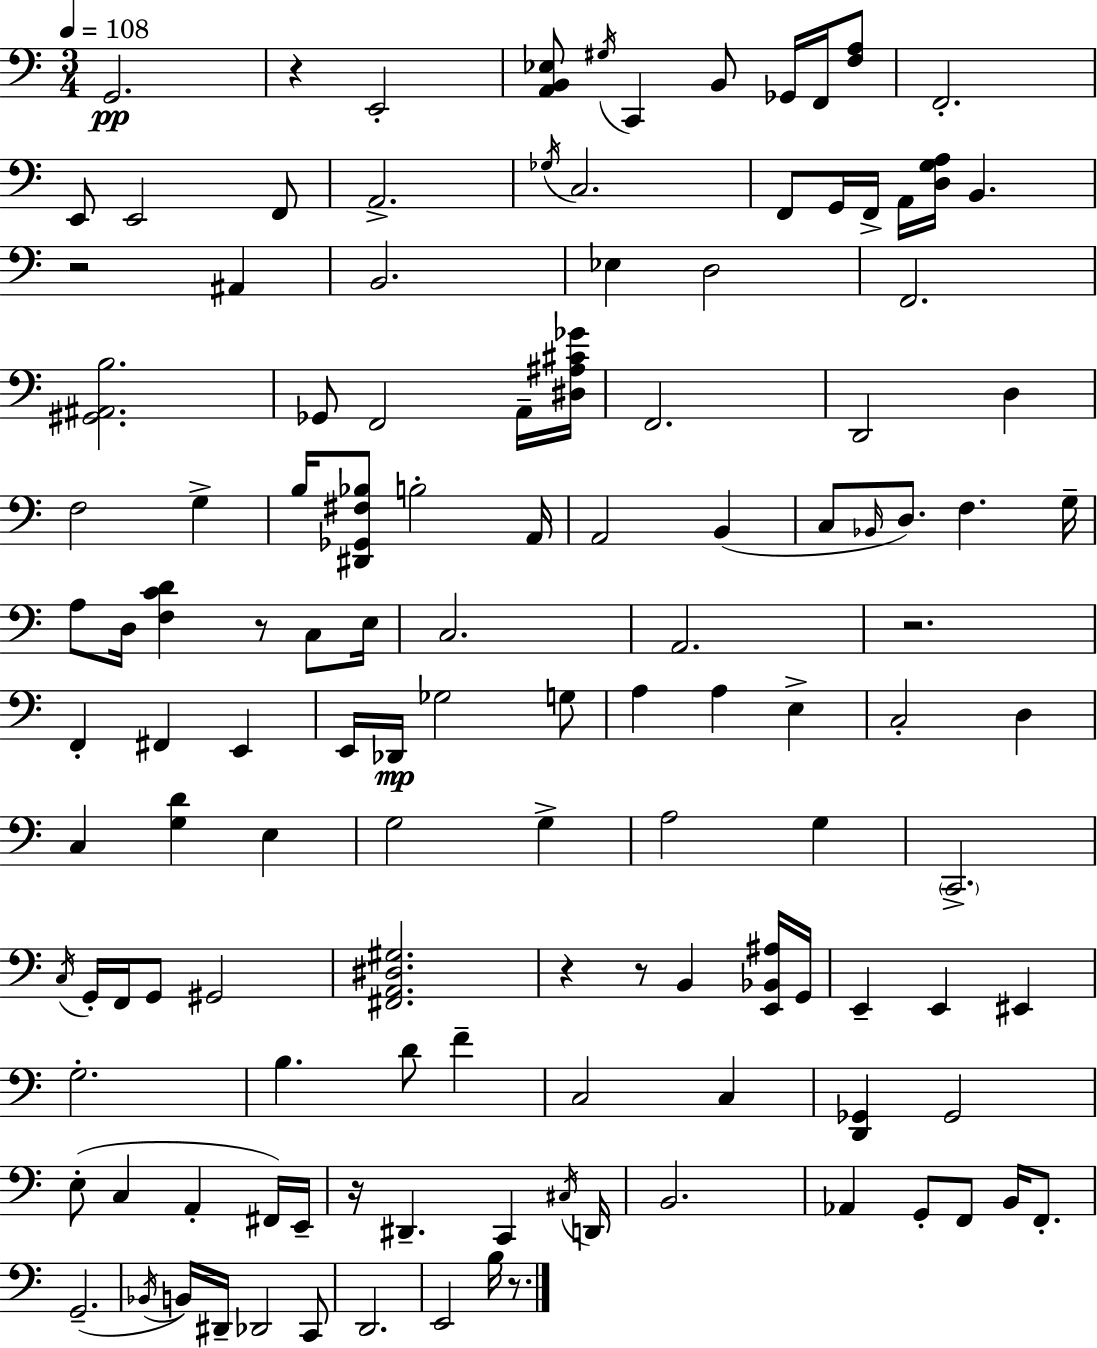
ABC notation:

X:1
T:
M:3/4
L:1/8
Q:1/4=108
K:C clef=bass
!pp!G,,6 | z2 .E,,4 | [A,,B,,_E,] {/^G,/2} C,,2 B,, _G,,/2 F,,/2 [F,A,] | .F,,6 |
E,, E,,4 F,, | !accent!A,,6 | {/_G,/2} C,6 | F,, G,,/2 !accent!F,,/2 A,,/2 [D,G,A,]/2 B,,3 |
z4 ^A,,2 | B,,6 | _E,2 D,4 | F,,6 |
[^G,,^A,,B,]6 | _G,, F,,4 !tenuto!A,,/2 [^D,^A,^C_G]/2 | F,,6 | D,,4 D,2 |
F,4 !accent!G,2 | B,/2 [^D,,_G,,^F,_B,] .=B,4 A,,/2 | A,,4 (B,,2 | C, {_B,,/2} D,3/2) F,3 !tenuto!G,/2 |
A, D,/2 [F,CD]2 z C, E,/2 | C,6 | A,,6 | z6 |
.F,,2 ^F,,2 E,,2 | E,,/2 !mp!_D,,/2 _G,4 =G, | A,2 A,2 !accent!E,2 | .C,4 D,2 |
C,2 [G,D]2 E,2 | G,4 !accent!G,2 | A,4 G,2 | !accent!C,,6 |
{/C,/2} .G,,/2 F,,/2 G,, ^G,,4 | [^F,,A,,^D,^G,]6 | z2 z B,,2 [E,,_B,,^A,]/2 G,,/2 | !tenuto!E,,2 E,,2 ^E,,2 |
.G,6 | B,3 D !tenuto!F2 | C,4 C,2 | [D,,_G,,]2 _G,,4 |
(.E, C,2 .A,,2 ^F,,/2) !tenuto!E,,/2 | z/2 !tenuto!^D,,3 C,,2 {/^C,/2} =D,,/2 | B,,6 | _A,,2 .G,, F,, B,,/2 .F,,3/2 |
(!tenuto!G,,6 | {/_B,,/2} =B,,/2) !tenuto!^D,,/2 _D,,4 C,, | D,,6 | E,,4 B,/2 z3/2 |]